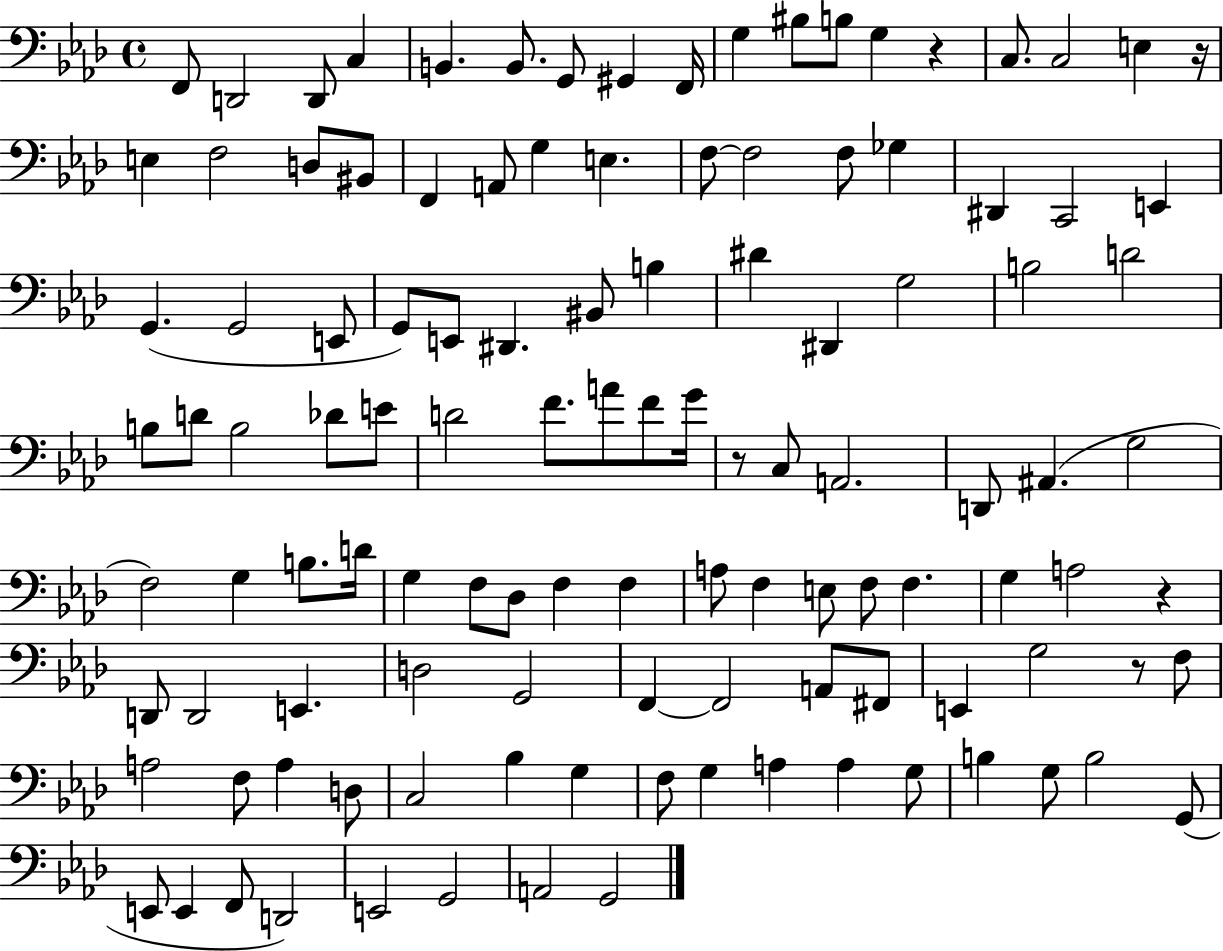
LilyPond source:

{
  \clef bass
  \time 4/4
  \defaultTimeSignature
  \key aes \major
  f,8 d,2 d,8 c4 | b,4. b,8. g,8 gis,4 f,16 | g4 bis8 b8 g4 r4 | c8. c2 e4 r16 | \break e4 f2 d8 bis,8 | f,4 a,8 g4 e4. | f8~ f2 f8 ges4 | dis,4 c,2 e,4 | \break g,4.( g,2 e,8 | g,8) e,8 dis,4. bis,8 b4 | dis'4 dis,4 g2 | b2 d'2 | \break b8 d'8 b2 des'8 e'8 | d'2 f'8. a'8 f'8 g'16 | r8 c8 a,2. | d,8 ais,4.( g2 | \break f2) g4 b8. d'16 | g4 f8 des8 f4 f4 | a8 f4 e8 f8 f4. | g4 a2 r4 | \break d,8 d,2 e,4. | d2 g,2 | f,4~ f,2 a,8 fis,8 | e,4 g2 r8 f8 | \break a2 f8 a4 d8 | c2 bes4 g4 | f8 g4 a4 a4 g8 | b4 g8 b2 g,8( | \break e,8 e,4 f,8 d,2) | e,2 g,2 | a,2 g,2 | \bar "|."
}